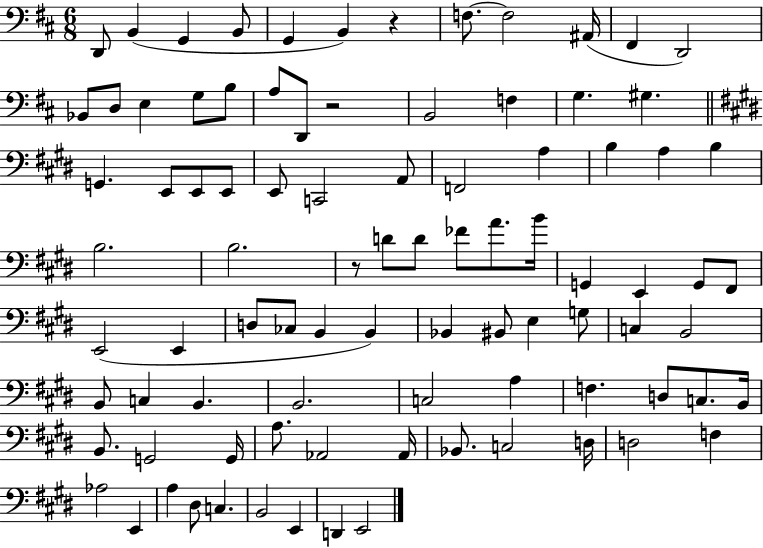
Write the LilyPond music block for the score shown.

{
  \clef bass
  \numericTimeSignature
  \time 6/8
  \key d \major
  d,8 b,4( g,4 b,8 | g,4 b,4) r4 | f8.~ f2 ais,16( | fis,4 d,2) | \break bes,8 d8 e4 g8 b8 | a8 d,8 r2 | b,2 f4 | g4. gis4. | \break \bar "||" \break \key e \major g,4. e,8 e,8 e,8 | e,8 c,2 a,8 | f,2 a4 | b4 a4 b4 | \break b2. | b2. | r8 d'8 d'8 fes'8 a'8. b'16 | g,4 e,4 g,8 fis,8 | \break e,2( e,4 | d8 ces8 b,4 b,4) | bes,4 bis,8 e4 g8 | c4 b,2 | \break b,8 c4 b,4. | b,2. | c2 a4 | f4. d8 c8. b,16 | \break b,8. g,2 g,16 | a8. aes,2 aes,16 | bes,8. c2 d16 | d2 f4 | \break aes2 e,4 | a4 dis8 c4. | b,2 e,4 | d,4 e,2 | \break \bar "|."
}